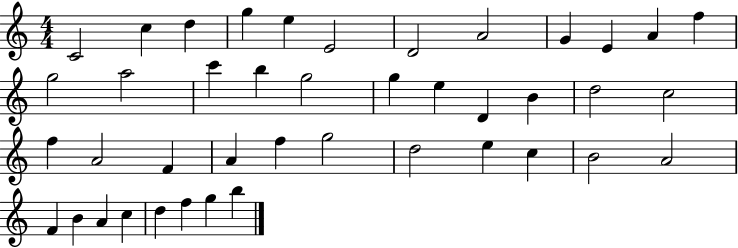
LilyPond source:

{
  \clef treble
  \numericTimeSignature
  \time 4/4
  \key c \major
  c'2 c''4 d''4 | g''4 e''4 e'2 | d'2 a'2 | g'4 e'4 a'4 f''4 | \break g''2 a''2 | c'''4 b''4 g''2 | g''4 e''4 d'4 b'4 | d''2 c''2 | \break f''4 a'2 f'4 | a'4 f''4 g''2 | d''2 e''4 c''4 | b'2 a'2 | \break f'4 b'4 a'4 c''4 | d''4 f''4 g''4 b''4 | \bar "|."
}